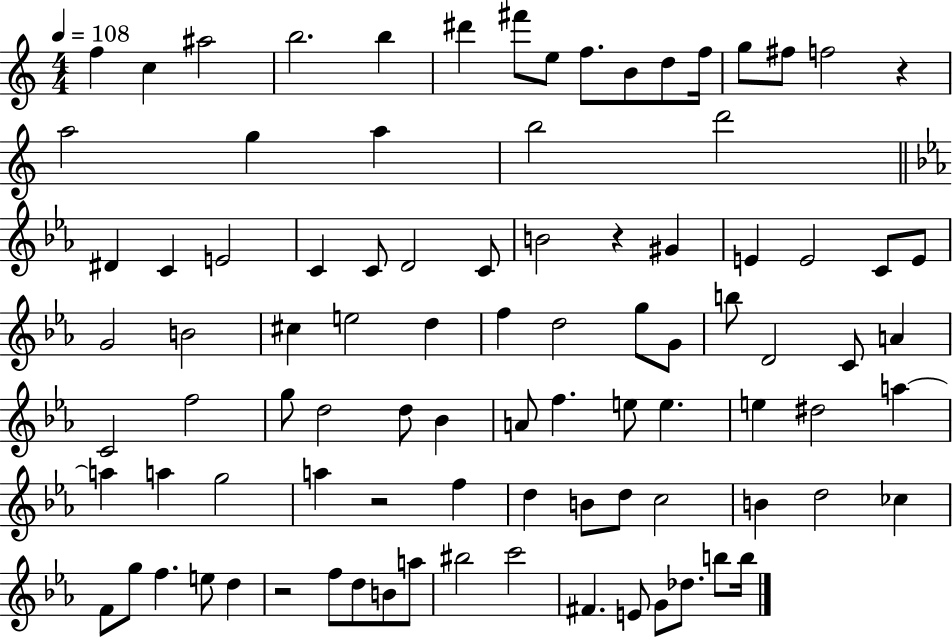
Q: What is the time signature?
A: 4/4